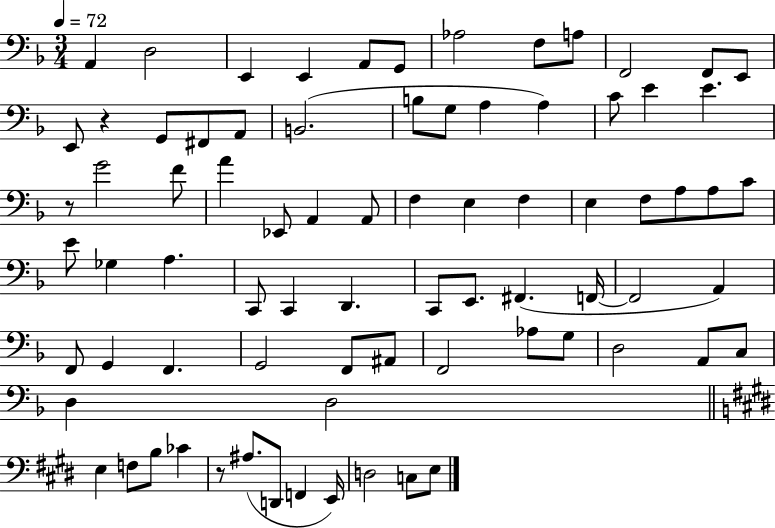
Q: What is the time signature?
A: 3/4